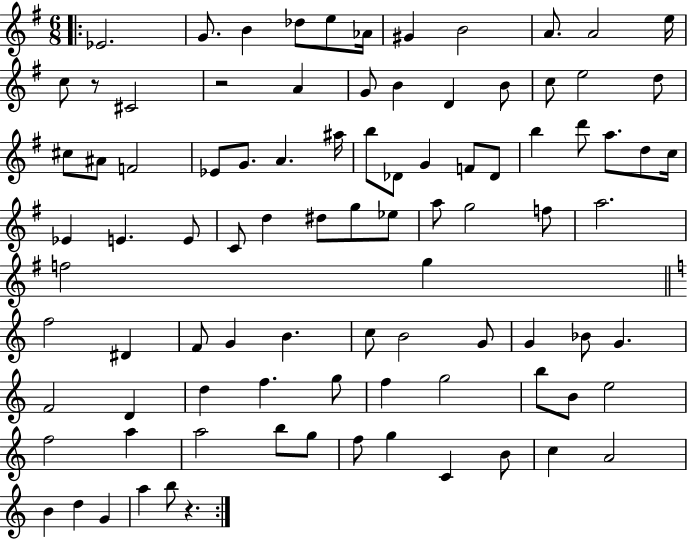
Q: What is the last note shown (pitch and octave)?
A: B5